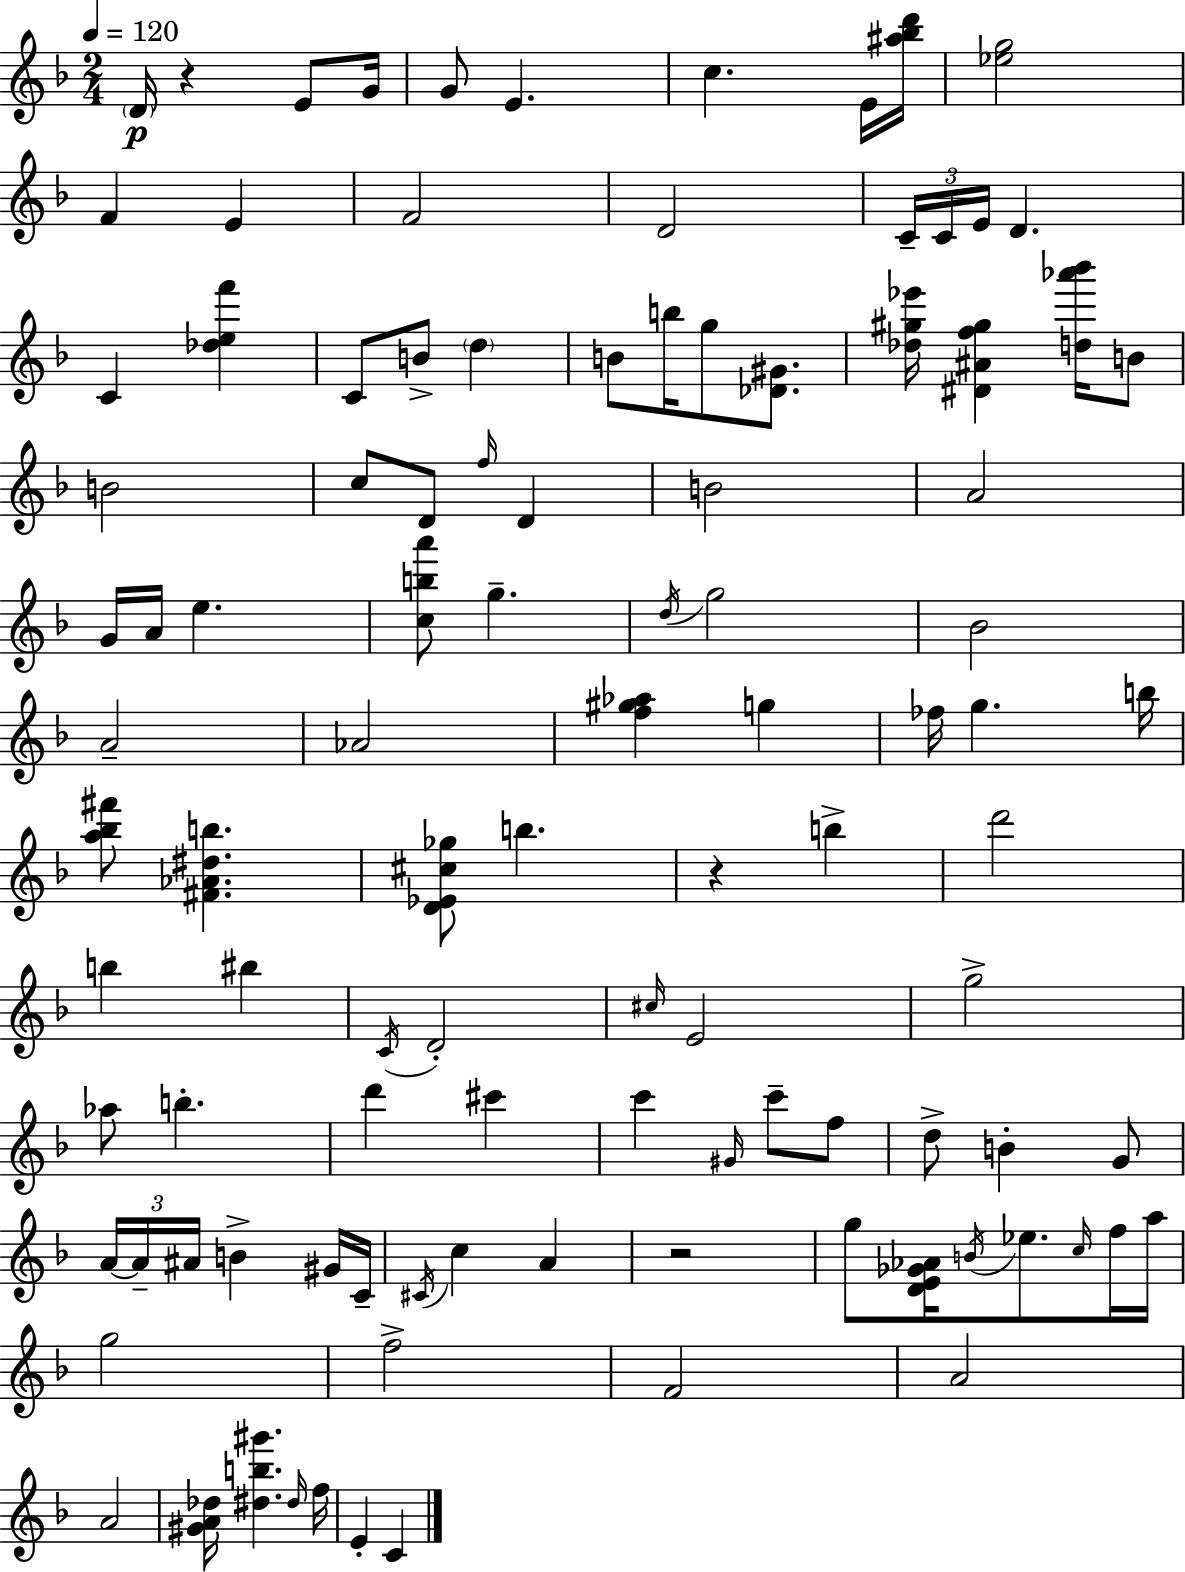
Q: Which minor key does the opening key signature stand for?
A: D minor